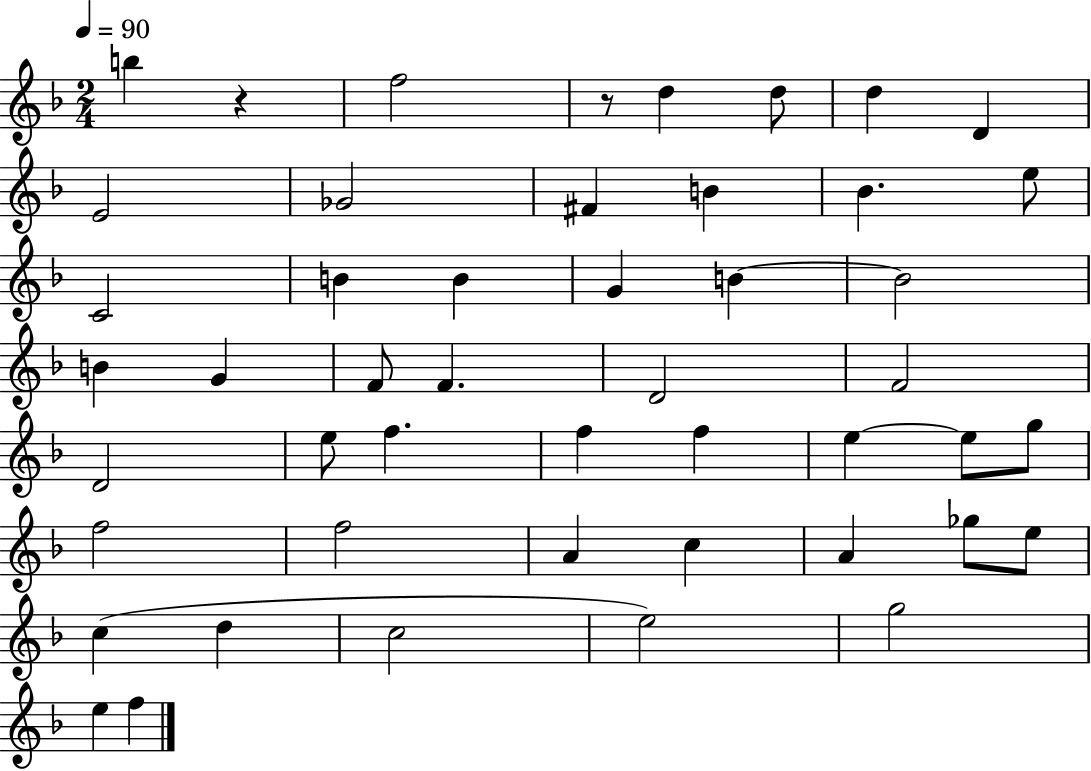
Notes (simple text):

B5/q R/q F5/h R/e D5/q D5/e D5/q D4/q E4/h Gb4/h F#4/q B4/q Bb4/q. E5/e C4/h B4/q B4/q G4/q B4/q B4/h B4/q G4/q F4/e F4/q. D4/h F4/h D4/h E5/e F5/q. F5/q F5/q E5/q E5/e G5/e F5/h F5/h A4/q C5/q A4/q Gb5/e E5/e C5/q D5/q C5/h E5/h G5/h E5/q F5/q